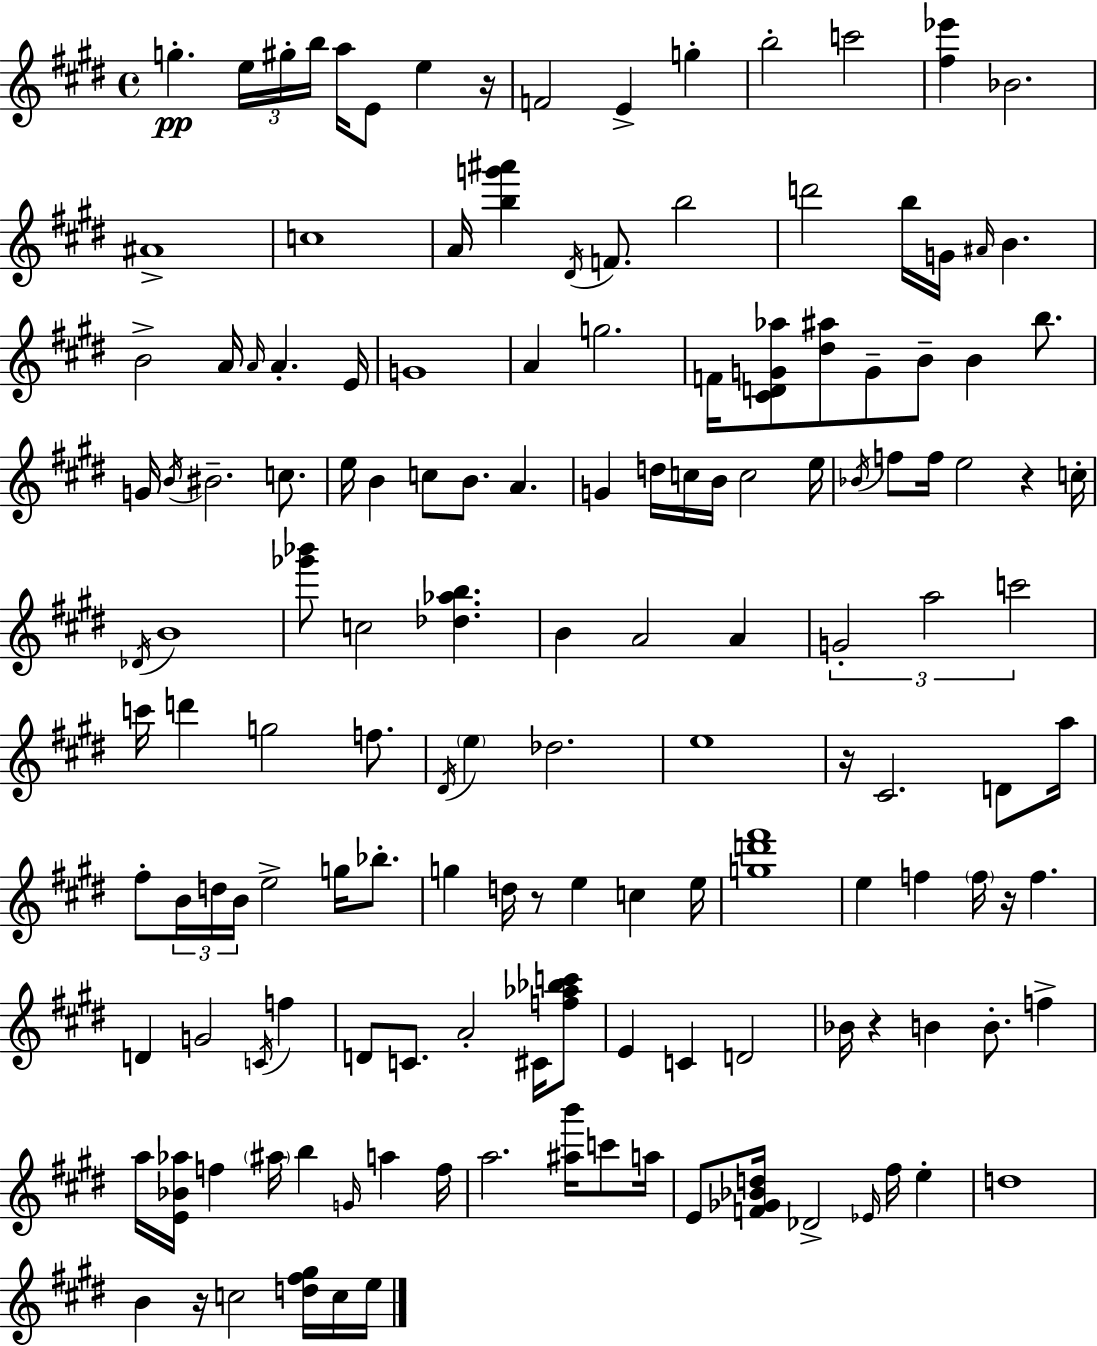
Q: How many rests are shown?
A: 7